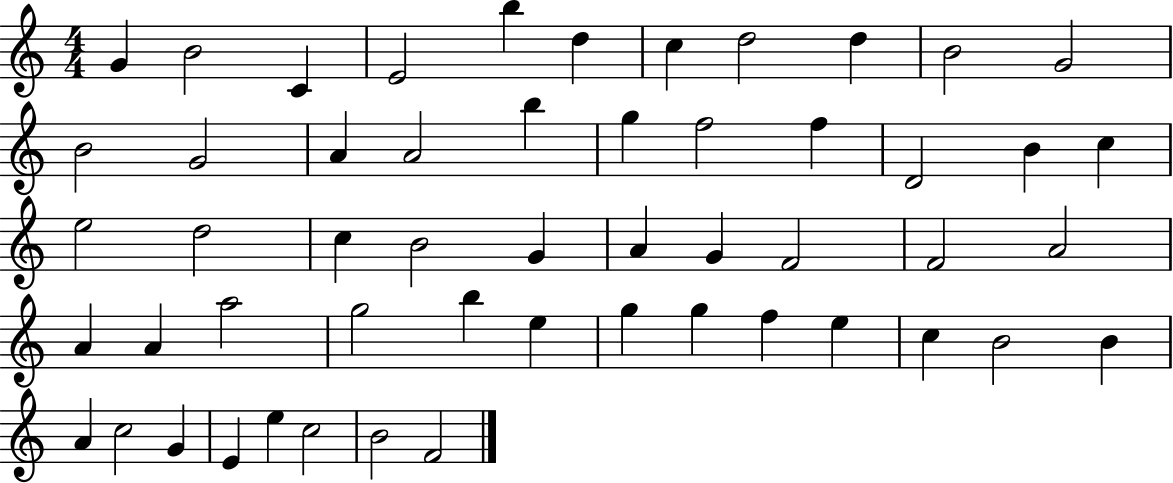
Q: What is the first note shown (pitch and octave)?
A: G4